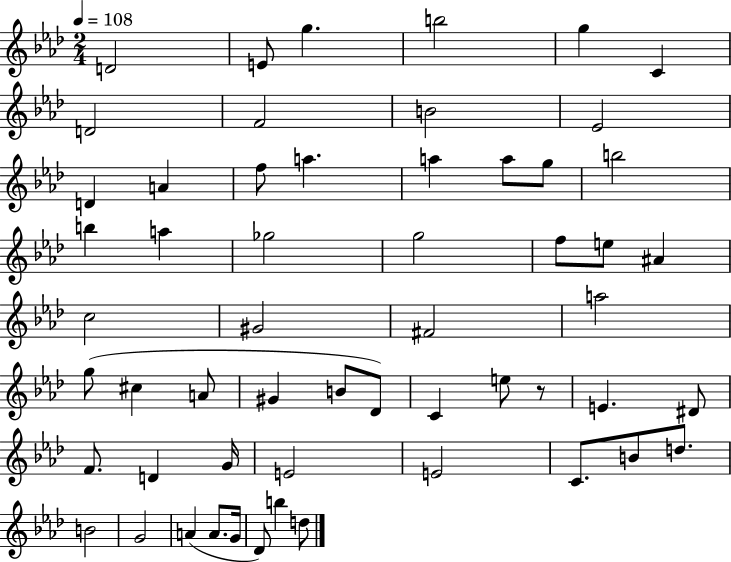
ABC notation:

X:1
T:
M:2/4
L:1/8
Q:1/4=108
K:Ab
=D4 | =E g3 | =b4 | g2 C2 |
=D4 | F4 | =B4 | E4 |
=D2 =A2 | f =a3 | =a2 =a g | =b4 |
=b2 =a2 | _g4 | g4 | f =e ^A2 |
c4 | ^G4 | ^F4 | =a4 |
(g ^c2 =A | ^G2 =B D) | C2 =e z | =E3 ^D |
F3/2 =D2 G/2 | =E4 | =E4 | C3/2 =B =d3/2 |
=B4 | G4 | (=A2 =A3/2 G/2 | D) =b2 =d |]